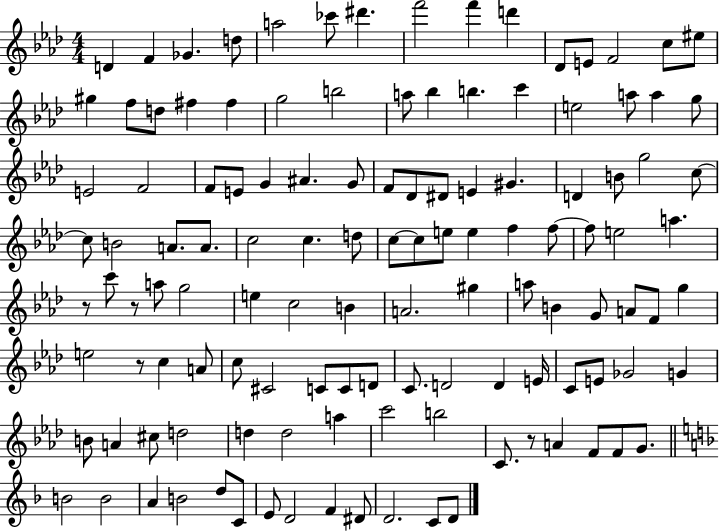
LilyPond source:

{
  \clef treble
  \numericTimeSignature
  \time 4/4
  \key aes \major
  d'4 f'4 ges'4. d''8 | a''2 ces'''8 dis'''4. | f'''2 f'''4 d'''4 | des'8 e'8 f'2 c''8 eis''8 | \break gis''4 f''8 d''8 fis''4 fis''4 | g''2 b''2 | a''8 bes''4 b''4. c'''4 | e''2 a''8 a''4 g''8 | \break e'2 f'2 | f'8 e'8 g'4 ais'4. g'8 | f'8 des'8 dis'8 e'4 gis'4. | d'4 b'8 g''2 c''8~ | \break c''8 b'2 a'8. a'8. | c''2 c''4. d''8 | c''8~ c''8 e''8 e''4 f''4 f''8~ | f''8 e''2 a''4. | \break r8 c'''8 r8 a''8 g''2 | e''4 c''2 b'4 | a'2. gis''4 | a''8 b'4 g'8 a'8 f'8 g''4 | \break e''2 r8 c''4 a'8 | c''8 cis'2 c'8 c'8 d'8 | c'8. d'2 d'4 e'16 | c'8 e'8 ges'2 g'4 | \break b'8 a'4 cis''8 d''2 | d''4 d''2 a''4 | c'''2 b''2 | c'8. r8 a'4 f'8 f'8 g'8. | \break \bar "||" \break \key f \major b'2 b'2 | a'4 b'2 d''8 c'8 | e'8 d'2 f'4 dis'8 | d'2. c'8 d'8 | \break \bar "|."
}